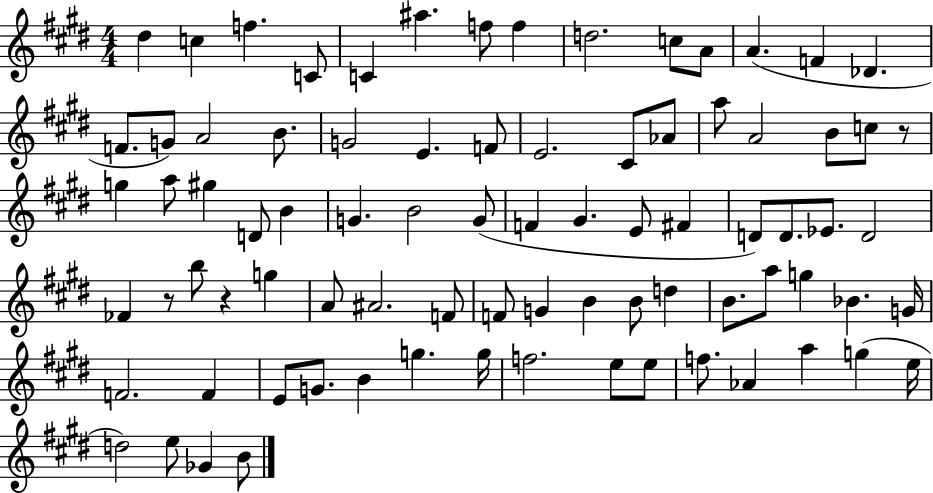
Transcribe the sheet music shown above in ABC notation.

X:1
T:
M:4/4
L:1/8
K:E
d2 =c2 =f3 =C | =C2 ^a3 =f =f2 | =d6 =c A | (A3 =F2 _D3 |
=F3/2 =G) A4 B3/2 | =G4 E3 =F | E6 C _A | a A4 B =c z |
=g2 a ^g2 =D B2 | =G3 B4 (=G | =F2 G3 E ^F2 | =D) =D3/2 _E3/2 =D4 |
_F2 z b z2 =g2 | A ^A6 =F | =F =G2 B2 B =d2 | B3/2 a =g2 _B3 =G/2 |
=F6 =F2 | E =G3/2 B2 =g3 =g/2 | =f6 e e | =f3/2 _A2 =a2 (=g2 e/2 |
=d4) e _G2 B |]